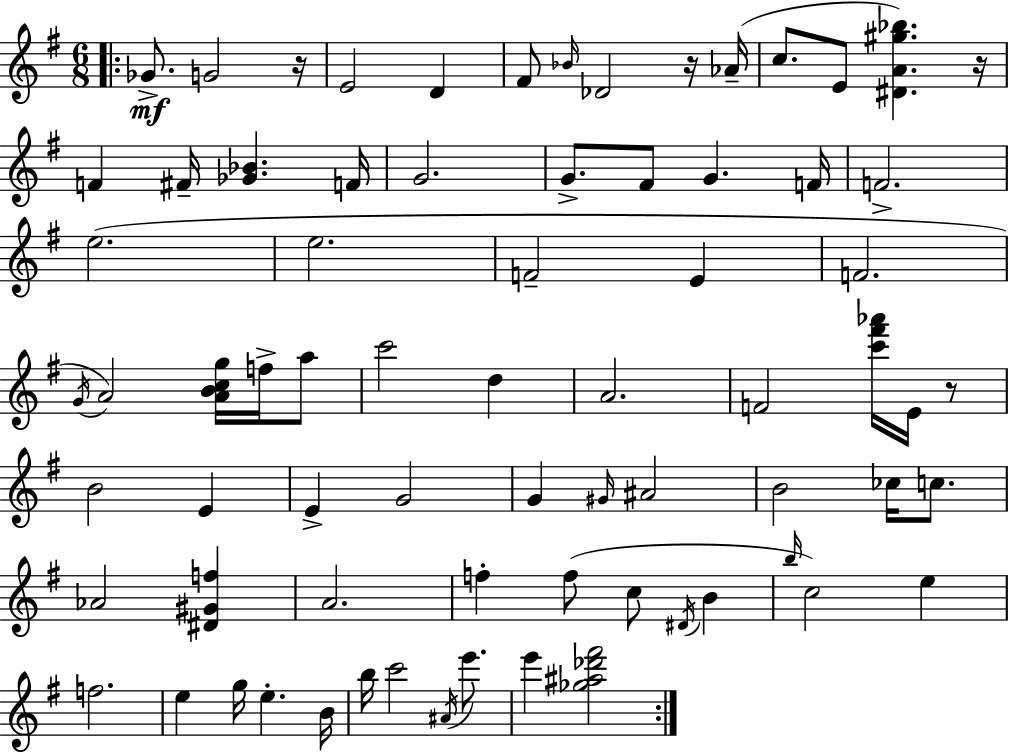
Gb4/e. G4/h R/s E4/h D4/q F#4/e {Bb4/s} Db4/h R/s Ab4/s C5/e. E4/e [D#4,A4,G#5,Bb5]/q. R/s F4/q F#4/s [Gb4,Bb4]/q. F4/s G4/h. G4/e. F#4/e G4/q. F4/s F4/h. E5/h. E5/h. F4/h E4/q F4/h. {G4/s} A4/h [A4,B4,C5,G5]/s F5/s A5/e C6/h D5/q A4/h. F4/h [C6,F#6,Ab6]/s E4/s R/e B4/h E4/q E4/q G4/h G4/q {G#4/s} A#4/h B4/h Cb5/s C5/e. Ab4/h [D#4,G#4,F5]/q A4/h. F5/q F5/e C5/e {D#4/s} B4/q {B5/s} C5/h E5/q F5/h. E5/q G5/s E5/q. B4/s B5/s C6/h {A#4/s} E6/e. E6/q [Gb5,A#5,Db6,F#6]/h